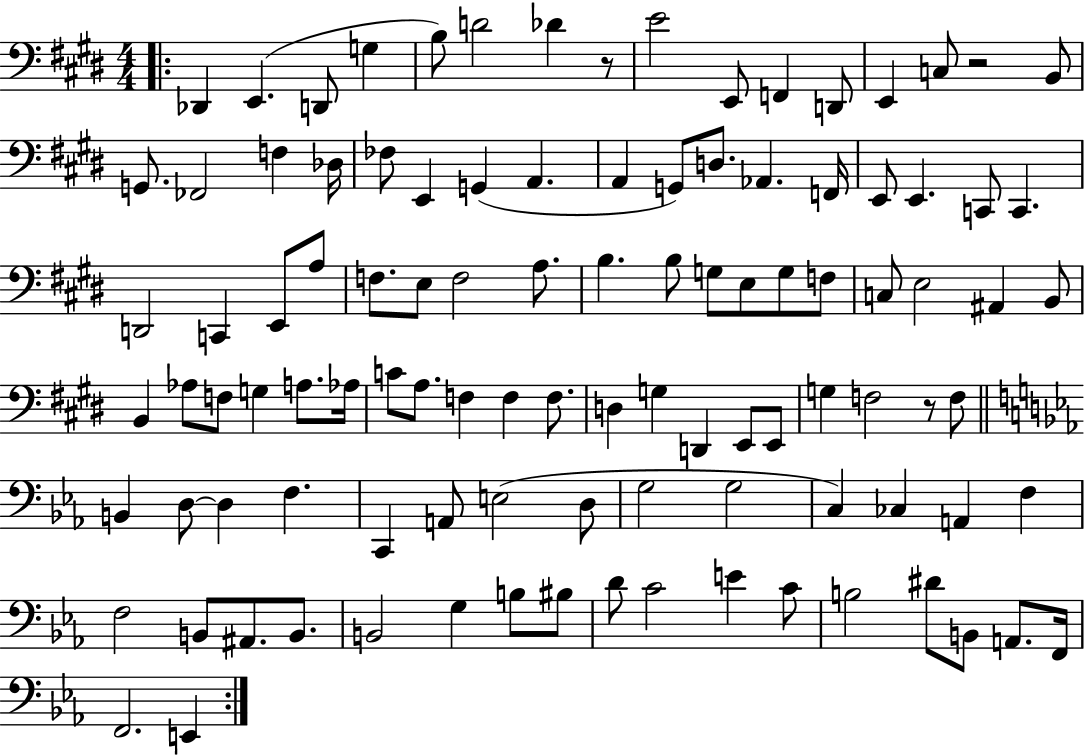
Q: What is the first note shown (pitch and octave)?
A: Db2